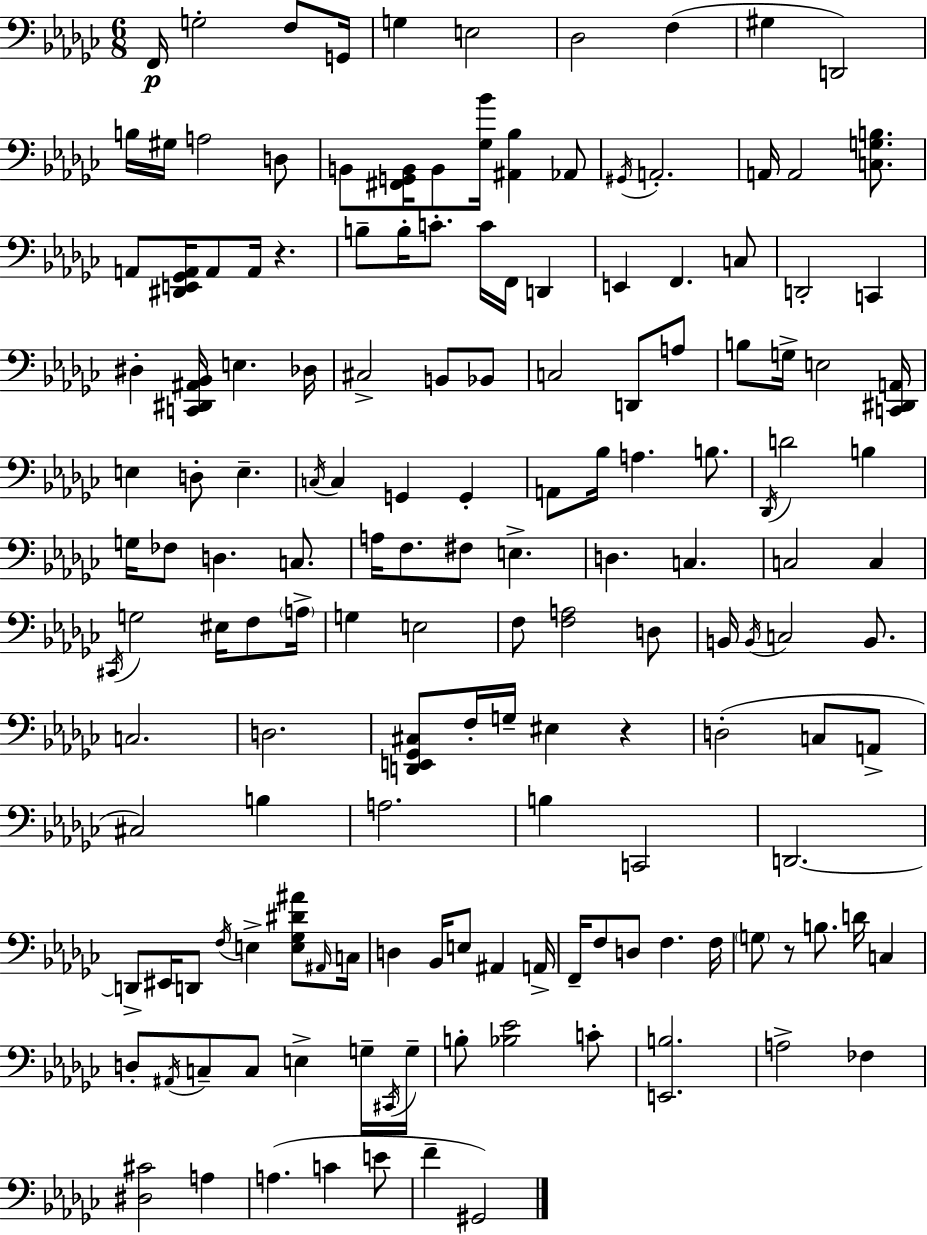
F2/s G3/h F3/e G2/s G3/q E3/h Db3/h F3/q G#3/q D2/h B3/s G#3/s A3/h D3/e B2/e [F#2,G2,B2]/s B2/e [Gb3,Bb4]/s [A#2,Bb3]/q Ab2/e {G#2/s} A2/h. A2/s A2/h [C3,G3,B3]/e. A2/e [D#2,E2,Gb2,A2]/s A2/e A2/s R/q. B3/e B3/s C4/e. C4/s F2/s D2/q E2/q F2/q. C3/e D2/h C2/q D#3/q [C2,D#2,A#2,Bb2]/s E3/q. Db3/s C#3/h B2/e Bb2/e C3/h D2/e A3/e B3/e G3/s E3/h [C2,D#2,A2]/s E3/q D3/e E3/q. {C3/s} C3/q G2/q G2/q A2/e Bb3/s A3/q. B3/e. {Db2/s} D4/h B3/q G3/s Fb3/e D3/q. C3/e. A3/s F3/e. F#3/e E3/q. D3/q. C3/q. C3/h C3/q {C#2/s} G3/h E#3/s F3/e A3/s G3/q E3/h F3/e [F3,A3]/h D3/e B2/s {B2/s} C3/h B2/e. C3/h. D3/h. [D2,E2,Gb2,C#3]/e F3/s G3/s E#3/q R/q D3/h C3/e A2/e C#3/h B3/q A3/h. B3/q C2/h D2/h. D2/e E#2/s D2/e {F3/s} E3/q [E3,Gb3,D#4,A#4]/e {A#2/s} C3/s D3/q Bb2/s E3/e A#2/q A2/s F2/s F3/e D3/e F3/q. F3/s G3/e R/e B3/e. D4/s C3/q D3/e {A#2/s} C3/e C3/e E3/q G3/s {C#2/s} G3/s B3/e [Bb3,Eb4]/h C4/e [E2,B3]/h. A3/h Fb3/q [D#3,C#4]/h A3/q A3/q. C4/q E4/e F4/q G#2/h